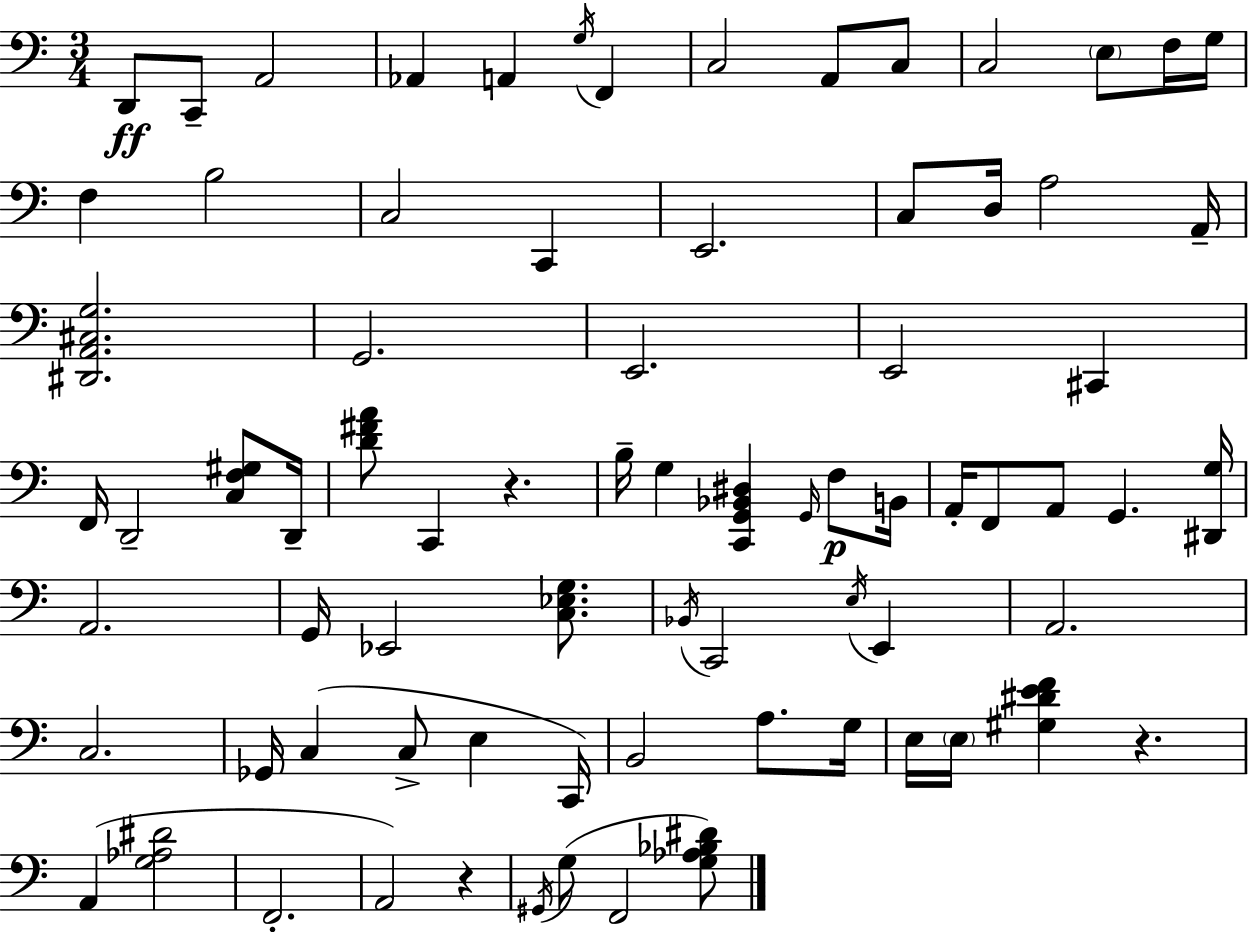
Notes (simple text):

D2/e C2/e A2/h Ab2/q A2/q {G3/s} F2/q C3/h A2/e C3/e C3/h E3/e F3/s G3/s F3/q B3/h C3/h C2/q E2/h. C3/e D3/s A3/h A2/s [D#2,A2,C#3,G3]/h. G2/h. E2/h. E2/h C#2/q F2/s D2/h [C3,F3,G#3]/e D2/s [D4,F#4,A4]/e C2/q R/q. B3/s G3/q [C2,G2,Bb2,D#3]/q {G2/s} F3/e B2/s A2/s F2/e A2/e G2/q. [D#2,G3]/s A2/h. G2/s Eb2/h [C3,Eb3,G3]/e. {Bb2/s} C2/h {E3/s} E2/q A2/h. C3/h. Gb2/s C3/q C3/e E3/q C2/s B2/h A3/e. G3/s E3/s E3/s [G#3,D#4,E4,F4]/q R/q. A2/q [G3,Ab3,D#4]/h F2/h. A2/h R/q {G#2/s} G3/e F2/h [G3,Ab3,Bb3,D#4]/e